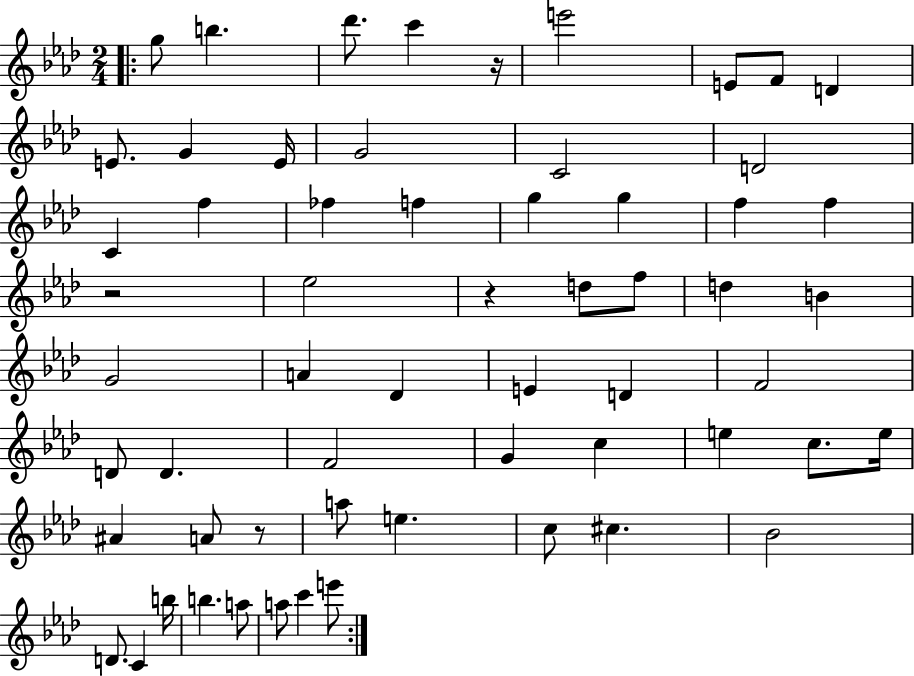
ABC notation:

X:1
T:
M:2/4
L:1/8
K:Ab
|: g =b3 | d'3/2 c'2 z/2 | =e'4 | =E F =D2 |
=E3/2 G2 =E/2 | G4 | C4 | =D4 |
C2 f2 | _f2 =f2 | g2 g2 | f2 f2 |
z4 | e4 | z2 =d f | =d2 =B2 |
G4 | =A2 D2 | =E2 =D2 | F4 |
=D =D3 | F4 | G2 c2 | =e2 c3/2 =e/2 |
^A2 =A z | =a =e3 | c ^c3 | B4 |
=D3/2 C2 =b/2 | =b3 =a | =a c'2 =e' :|